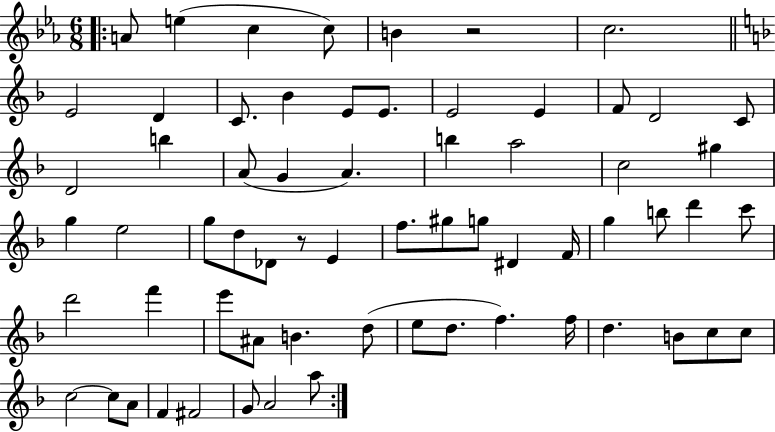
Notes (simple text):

A4/e E5/q C5/q C5/e B4/q R/h C5/h. E4/h D4/q C4/e. Bb4/q E4/e E4/e. E4/h E4/q F4/e D4/h C4/e D4/h B5/q A4/e G4/q A4/q. B5/q A5/h C5/h G#5/q G5/q E5/h G5/e D5/e Db4/e R/e E4/q F5/e. G#5/e G5/e D#4/q F4/s G5/q B5/e D6/q C6/e D6/h F6/q E6/e A#4/e B4/q. D5/e E5/e D5/e. F5/q. F5/s D5/q. B4/e C5/e C5/e C5/h C5/e A4/e F4/q F#4/h G4/e A4/h A5/e